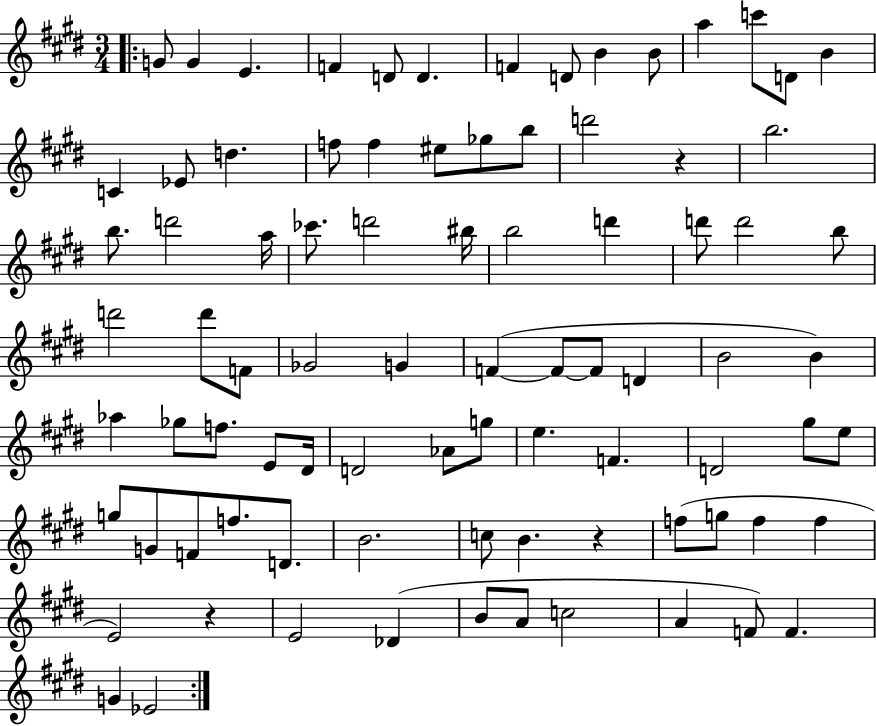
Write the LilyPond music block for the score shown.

{
  \clef treble
  \numericTimeSignature
  \time 3/4
  \key e \major
  \repeat volta 2 { \bar ".|:" g'8 g'4 e'4. | f'4 d'8 d'4. | f'4 d'8 b'4 b'8 | a''4 c'''8 d'8 b'4 | \break c'4 ees'8 d''4. | f''8 f''4 eis''8 ges''8 b''8 | d'''2 r4 | b''2. | \break b''8. d'''2 a''16 | ces'''8. d'''2 bis''16 | b''2 d'''4 | d'''8 d'''2 b''8 | \break d'''2 d'''8 f'8 | ges'2 g'4 | f'4~( f'8~ f'8 d'4 | b'2 b'4) | \break aes''4 ges''8 f''8. e'8 dis'16 | d'2 aes'8 g''8 | e''4. f'4. | d'2 gis''8 e''8 | \break g''8 g'8 f'8 f''8. d'8. | b'2. | c''8 b'4. r4 | f''8( g''8 f''4 f''4 | \break e'2) r4 | e'2 des'4( | b'8 a'8 c''2 | a'4 f'8) f'4. | \break g'4 ees'2 | }
}